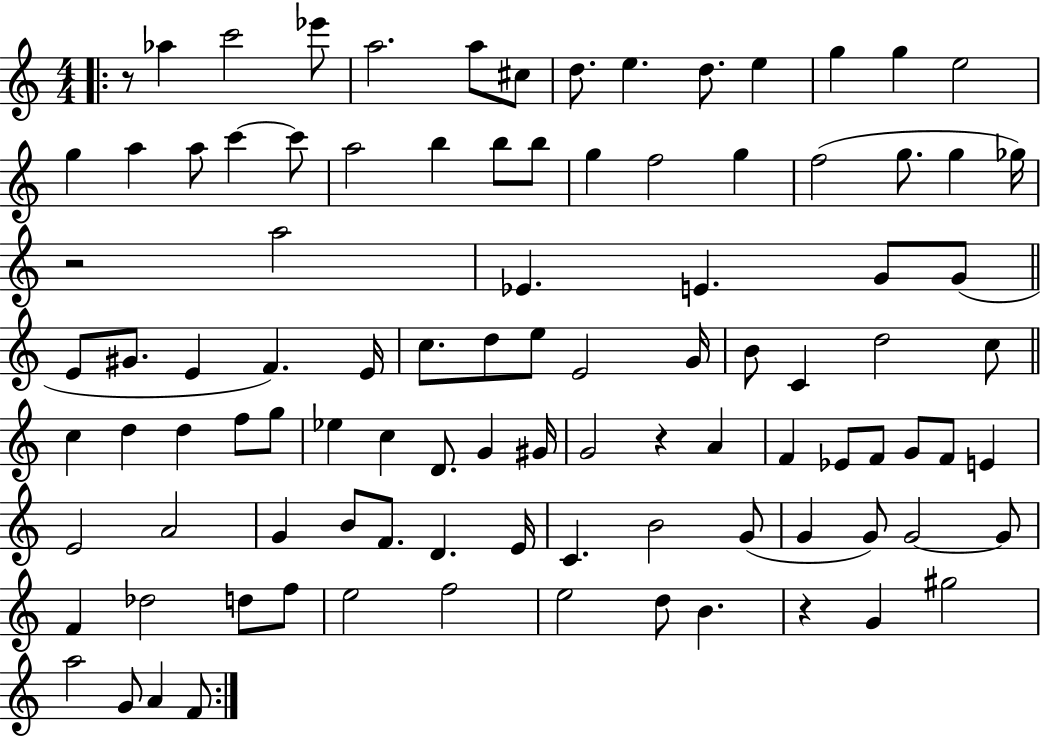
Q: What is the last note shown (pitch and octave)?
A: F4